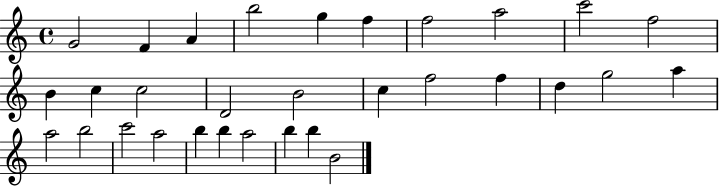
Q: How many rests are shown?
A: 0